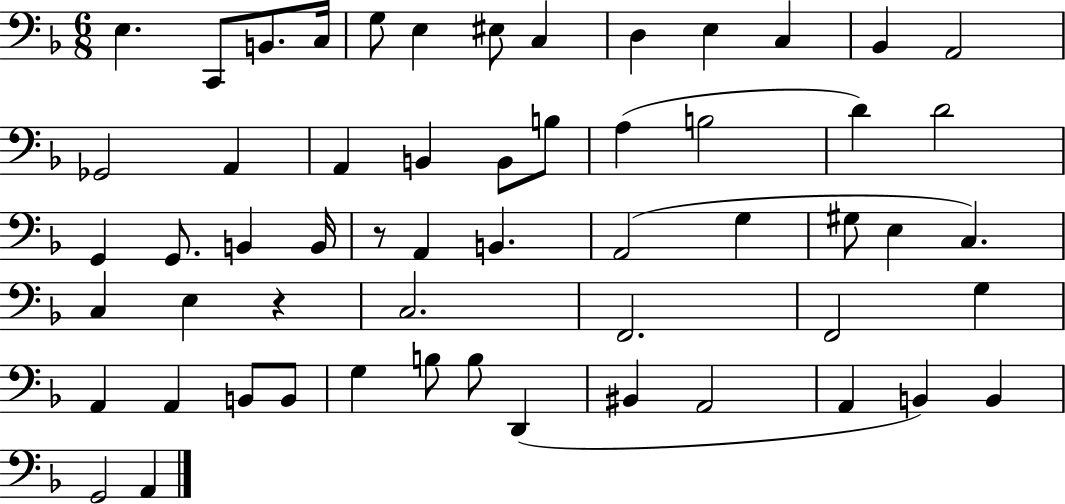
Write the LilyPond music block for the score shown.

{
  \clef bass
  \numericTimeSignature
  \time 6/8
  \key f \major
  e4. c,8 b,8. c16 | g8 e4 eis8 c4 | d4 e4 c4 | bes,4 a,2 | \break ges,2 a,4 | a,4 b,4 b,8 b8 | a4( b2 | d'4) d'2 | \break g,4 g,8. b,4 b,16 | r8 a,4 b,4. | a,2( g4 | gis8 e4 c4.) | \break c4 e4 r4 | c2. | f,2. | f,2 g4 | \break a,4 a,4 b,8 b,8 | g4 b8 b8 d,4( | bis,4 a,2 | a,4 b,4) b,4 | \break g,2 a,4 | \bar "|."
}